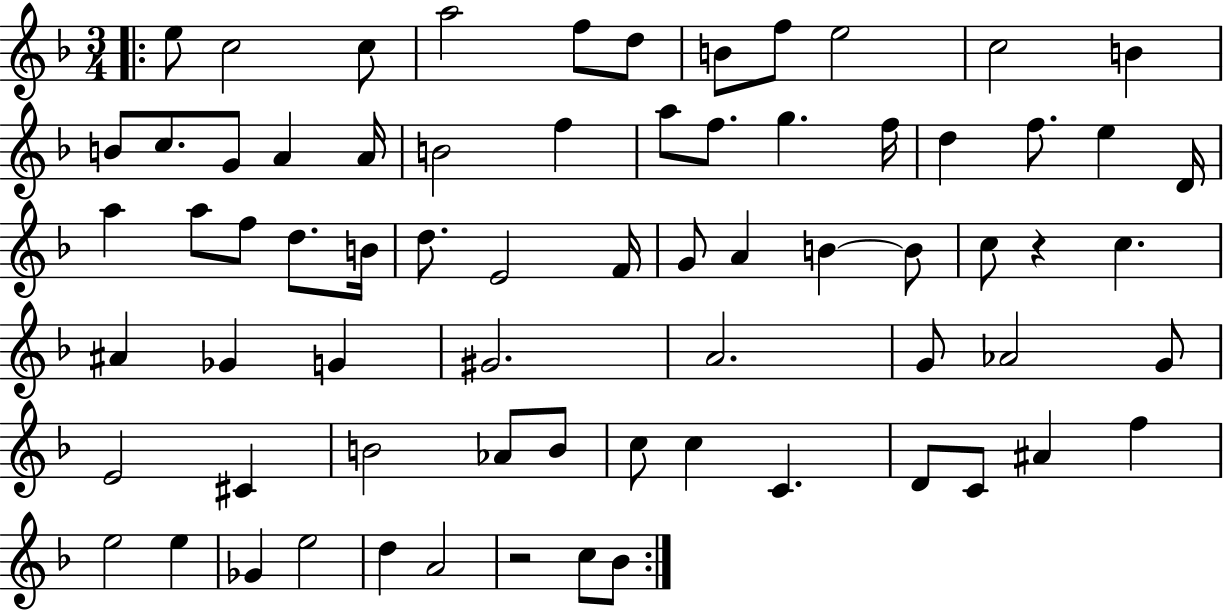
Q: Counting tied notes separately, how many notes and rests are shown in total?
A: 70